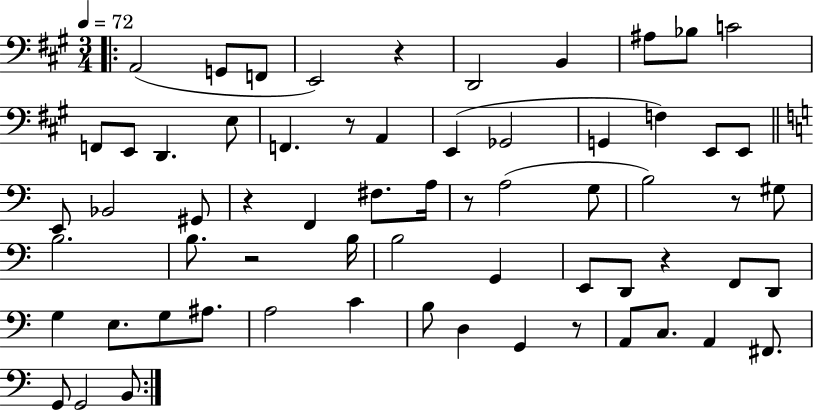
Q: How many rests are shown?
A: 8